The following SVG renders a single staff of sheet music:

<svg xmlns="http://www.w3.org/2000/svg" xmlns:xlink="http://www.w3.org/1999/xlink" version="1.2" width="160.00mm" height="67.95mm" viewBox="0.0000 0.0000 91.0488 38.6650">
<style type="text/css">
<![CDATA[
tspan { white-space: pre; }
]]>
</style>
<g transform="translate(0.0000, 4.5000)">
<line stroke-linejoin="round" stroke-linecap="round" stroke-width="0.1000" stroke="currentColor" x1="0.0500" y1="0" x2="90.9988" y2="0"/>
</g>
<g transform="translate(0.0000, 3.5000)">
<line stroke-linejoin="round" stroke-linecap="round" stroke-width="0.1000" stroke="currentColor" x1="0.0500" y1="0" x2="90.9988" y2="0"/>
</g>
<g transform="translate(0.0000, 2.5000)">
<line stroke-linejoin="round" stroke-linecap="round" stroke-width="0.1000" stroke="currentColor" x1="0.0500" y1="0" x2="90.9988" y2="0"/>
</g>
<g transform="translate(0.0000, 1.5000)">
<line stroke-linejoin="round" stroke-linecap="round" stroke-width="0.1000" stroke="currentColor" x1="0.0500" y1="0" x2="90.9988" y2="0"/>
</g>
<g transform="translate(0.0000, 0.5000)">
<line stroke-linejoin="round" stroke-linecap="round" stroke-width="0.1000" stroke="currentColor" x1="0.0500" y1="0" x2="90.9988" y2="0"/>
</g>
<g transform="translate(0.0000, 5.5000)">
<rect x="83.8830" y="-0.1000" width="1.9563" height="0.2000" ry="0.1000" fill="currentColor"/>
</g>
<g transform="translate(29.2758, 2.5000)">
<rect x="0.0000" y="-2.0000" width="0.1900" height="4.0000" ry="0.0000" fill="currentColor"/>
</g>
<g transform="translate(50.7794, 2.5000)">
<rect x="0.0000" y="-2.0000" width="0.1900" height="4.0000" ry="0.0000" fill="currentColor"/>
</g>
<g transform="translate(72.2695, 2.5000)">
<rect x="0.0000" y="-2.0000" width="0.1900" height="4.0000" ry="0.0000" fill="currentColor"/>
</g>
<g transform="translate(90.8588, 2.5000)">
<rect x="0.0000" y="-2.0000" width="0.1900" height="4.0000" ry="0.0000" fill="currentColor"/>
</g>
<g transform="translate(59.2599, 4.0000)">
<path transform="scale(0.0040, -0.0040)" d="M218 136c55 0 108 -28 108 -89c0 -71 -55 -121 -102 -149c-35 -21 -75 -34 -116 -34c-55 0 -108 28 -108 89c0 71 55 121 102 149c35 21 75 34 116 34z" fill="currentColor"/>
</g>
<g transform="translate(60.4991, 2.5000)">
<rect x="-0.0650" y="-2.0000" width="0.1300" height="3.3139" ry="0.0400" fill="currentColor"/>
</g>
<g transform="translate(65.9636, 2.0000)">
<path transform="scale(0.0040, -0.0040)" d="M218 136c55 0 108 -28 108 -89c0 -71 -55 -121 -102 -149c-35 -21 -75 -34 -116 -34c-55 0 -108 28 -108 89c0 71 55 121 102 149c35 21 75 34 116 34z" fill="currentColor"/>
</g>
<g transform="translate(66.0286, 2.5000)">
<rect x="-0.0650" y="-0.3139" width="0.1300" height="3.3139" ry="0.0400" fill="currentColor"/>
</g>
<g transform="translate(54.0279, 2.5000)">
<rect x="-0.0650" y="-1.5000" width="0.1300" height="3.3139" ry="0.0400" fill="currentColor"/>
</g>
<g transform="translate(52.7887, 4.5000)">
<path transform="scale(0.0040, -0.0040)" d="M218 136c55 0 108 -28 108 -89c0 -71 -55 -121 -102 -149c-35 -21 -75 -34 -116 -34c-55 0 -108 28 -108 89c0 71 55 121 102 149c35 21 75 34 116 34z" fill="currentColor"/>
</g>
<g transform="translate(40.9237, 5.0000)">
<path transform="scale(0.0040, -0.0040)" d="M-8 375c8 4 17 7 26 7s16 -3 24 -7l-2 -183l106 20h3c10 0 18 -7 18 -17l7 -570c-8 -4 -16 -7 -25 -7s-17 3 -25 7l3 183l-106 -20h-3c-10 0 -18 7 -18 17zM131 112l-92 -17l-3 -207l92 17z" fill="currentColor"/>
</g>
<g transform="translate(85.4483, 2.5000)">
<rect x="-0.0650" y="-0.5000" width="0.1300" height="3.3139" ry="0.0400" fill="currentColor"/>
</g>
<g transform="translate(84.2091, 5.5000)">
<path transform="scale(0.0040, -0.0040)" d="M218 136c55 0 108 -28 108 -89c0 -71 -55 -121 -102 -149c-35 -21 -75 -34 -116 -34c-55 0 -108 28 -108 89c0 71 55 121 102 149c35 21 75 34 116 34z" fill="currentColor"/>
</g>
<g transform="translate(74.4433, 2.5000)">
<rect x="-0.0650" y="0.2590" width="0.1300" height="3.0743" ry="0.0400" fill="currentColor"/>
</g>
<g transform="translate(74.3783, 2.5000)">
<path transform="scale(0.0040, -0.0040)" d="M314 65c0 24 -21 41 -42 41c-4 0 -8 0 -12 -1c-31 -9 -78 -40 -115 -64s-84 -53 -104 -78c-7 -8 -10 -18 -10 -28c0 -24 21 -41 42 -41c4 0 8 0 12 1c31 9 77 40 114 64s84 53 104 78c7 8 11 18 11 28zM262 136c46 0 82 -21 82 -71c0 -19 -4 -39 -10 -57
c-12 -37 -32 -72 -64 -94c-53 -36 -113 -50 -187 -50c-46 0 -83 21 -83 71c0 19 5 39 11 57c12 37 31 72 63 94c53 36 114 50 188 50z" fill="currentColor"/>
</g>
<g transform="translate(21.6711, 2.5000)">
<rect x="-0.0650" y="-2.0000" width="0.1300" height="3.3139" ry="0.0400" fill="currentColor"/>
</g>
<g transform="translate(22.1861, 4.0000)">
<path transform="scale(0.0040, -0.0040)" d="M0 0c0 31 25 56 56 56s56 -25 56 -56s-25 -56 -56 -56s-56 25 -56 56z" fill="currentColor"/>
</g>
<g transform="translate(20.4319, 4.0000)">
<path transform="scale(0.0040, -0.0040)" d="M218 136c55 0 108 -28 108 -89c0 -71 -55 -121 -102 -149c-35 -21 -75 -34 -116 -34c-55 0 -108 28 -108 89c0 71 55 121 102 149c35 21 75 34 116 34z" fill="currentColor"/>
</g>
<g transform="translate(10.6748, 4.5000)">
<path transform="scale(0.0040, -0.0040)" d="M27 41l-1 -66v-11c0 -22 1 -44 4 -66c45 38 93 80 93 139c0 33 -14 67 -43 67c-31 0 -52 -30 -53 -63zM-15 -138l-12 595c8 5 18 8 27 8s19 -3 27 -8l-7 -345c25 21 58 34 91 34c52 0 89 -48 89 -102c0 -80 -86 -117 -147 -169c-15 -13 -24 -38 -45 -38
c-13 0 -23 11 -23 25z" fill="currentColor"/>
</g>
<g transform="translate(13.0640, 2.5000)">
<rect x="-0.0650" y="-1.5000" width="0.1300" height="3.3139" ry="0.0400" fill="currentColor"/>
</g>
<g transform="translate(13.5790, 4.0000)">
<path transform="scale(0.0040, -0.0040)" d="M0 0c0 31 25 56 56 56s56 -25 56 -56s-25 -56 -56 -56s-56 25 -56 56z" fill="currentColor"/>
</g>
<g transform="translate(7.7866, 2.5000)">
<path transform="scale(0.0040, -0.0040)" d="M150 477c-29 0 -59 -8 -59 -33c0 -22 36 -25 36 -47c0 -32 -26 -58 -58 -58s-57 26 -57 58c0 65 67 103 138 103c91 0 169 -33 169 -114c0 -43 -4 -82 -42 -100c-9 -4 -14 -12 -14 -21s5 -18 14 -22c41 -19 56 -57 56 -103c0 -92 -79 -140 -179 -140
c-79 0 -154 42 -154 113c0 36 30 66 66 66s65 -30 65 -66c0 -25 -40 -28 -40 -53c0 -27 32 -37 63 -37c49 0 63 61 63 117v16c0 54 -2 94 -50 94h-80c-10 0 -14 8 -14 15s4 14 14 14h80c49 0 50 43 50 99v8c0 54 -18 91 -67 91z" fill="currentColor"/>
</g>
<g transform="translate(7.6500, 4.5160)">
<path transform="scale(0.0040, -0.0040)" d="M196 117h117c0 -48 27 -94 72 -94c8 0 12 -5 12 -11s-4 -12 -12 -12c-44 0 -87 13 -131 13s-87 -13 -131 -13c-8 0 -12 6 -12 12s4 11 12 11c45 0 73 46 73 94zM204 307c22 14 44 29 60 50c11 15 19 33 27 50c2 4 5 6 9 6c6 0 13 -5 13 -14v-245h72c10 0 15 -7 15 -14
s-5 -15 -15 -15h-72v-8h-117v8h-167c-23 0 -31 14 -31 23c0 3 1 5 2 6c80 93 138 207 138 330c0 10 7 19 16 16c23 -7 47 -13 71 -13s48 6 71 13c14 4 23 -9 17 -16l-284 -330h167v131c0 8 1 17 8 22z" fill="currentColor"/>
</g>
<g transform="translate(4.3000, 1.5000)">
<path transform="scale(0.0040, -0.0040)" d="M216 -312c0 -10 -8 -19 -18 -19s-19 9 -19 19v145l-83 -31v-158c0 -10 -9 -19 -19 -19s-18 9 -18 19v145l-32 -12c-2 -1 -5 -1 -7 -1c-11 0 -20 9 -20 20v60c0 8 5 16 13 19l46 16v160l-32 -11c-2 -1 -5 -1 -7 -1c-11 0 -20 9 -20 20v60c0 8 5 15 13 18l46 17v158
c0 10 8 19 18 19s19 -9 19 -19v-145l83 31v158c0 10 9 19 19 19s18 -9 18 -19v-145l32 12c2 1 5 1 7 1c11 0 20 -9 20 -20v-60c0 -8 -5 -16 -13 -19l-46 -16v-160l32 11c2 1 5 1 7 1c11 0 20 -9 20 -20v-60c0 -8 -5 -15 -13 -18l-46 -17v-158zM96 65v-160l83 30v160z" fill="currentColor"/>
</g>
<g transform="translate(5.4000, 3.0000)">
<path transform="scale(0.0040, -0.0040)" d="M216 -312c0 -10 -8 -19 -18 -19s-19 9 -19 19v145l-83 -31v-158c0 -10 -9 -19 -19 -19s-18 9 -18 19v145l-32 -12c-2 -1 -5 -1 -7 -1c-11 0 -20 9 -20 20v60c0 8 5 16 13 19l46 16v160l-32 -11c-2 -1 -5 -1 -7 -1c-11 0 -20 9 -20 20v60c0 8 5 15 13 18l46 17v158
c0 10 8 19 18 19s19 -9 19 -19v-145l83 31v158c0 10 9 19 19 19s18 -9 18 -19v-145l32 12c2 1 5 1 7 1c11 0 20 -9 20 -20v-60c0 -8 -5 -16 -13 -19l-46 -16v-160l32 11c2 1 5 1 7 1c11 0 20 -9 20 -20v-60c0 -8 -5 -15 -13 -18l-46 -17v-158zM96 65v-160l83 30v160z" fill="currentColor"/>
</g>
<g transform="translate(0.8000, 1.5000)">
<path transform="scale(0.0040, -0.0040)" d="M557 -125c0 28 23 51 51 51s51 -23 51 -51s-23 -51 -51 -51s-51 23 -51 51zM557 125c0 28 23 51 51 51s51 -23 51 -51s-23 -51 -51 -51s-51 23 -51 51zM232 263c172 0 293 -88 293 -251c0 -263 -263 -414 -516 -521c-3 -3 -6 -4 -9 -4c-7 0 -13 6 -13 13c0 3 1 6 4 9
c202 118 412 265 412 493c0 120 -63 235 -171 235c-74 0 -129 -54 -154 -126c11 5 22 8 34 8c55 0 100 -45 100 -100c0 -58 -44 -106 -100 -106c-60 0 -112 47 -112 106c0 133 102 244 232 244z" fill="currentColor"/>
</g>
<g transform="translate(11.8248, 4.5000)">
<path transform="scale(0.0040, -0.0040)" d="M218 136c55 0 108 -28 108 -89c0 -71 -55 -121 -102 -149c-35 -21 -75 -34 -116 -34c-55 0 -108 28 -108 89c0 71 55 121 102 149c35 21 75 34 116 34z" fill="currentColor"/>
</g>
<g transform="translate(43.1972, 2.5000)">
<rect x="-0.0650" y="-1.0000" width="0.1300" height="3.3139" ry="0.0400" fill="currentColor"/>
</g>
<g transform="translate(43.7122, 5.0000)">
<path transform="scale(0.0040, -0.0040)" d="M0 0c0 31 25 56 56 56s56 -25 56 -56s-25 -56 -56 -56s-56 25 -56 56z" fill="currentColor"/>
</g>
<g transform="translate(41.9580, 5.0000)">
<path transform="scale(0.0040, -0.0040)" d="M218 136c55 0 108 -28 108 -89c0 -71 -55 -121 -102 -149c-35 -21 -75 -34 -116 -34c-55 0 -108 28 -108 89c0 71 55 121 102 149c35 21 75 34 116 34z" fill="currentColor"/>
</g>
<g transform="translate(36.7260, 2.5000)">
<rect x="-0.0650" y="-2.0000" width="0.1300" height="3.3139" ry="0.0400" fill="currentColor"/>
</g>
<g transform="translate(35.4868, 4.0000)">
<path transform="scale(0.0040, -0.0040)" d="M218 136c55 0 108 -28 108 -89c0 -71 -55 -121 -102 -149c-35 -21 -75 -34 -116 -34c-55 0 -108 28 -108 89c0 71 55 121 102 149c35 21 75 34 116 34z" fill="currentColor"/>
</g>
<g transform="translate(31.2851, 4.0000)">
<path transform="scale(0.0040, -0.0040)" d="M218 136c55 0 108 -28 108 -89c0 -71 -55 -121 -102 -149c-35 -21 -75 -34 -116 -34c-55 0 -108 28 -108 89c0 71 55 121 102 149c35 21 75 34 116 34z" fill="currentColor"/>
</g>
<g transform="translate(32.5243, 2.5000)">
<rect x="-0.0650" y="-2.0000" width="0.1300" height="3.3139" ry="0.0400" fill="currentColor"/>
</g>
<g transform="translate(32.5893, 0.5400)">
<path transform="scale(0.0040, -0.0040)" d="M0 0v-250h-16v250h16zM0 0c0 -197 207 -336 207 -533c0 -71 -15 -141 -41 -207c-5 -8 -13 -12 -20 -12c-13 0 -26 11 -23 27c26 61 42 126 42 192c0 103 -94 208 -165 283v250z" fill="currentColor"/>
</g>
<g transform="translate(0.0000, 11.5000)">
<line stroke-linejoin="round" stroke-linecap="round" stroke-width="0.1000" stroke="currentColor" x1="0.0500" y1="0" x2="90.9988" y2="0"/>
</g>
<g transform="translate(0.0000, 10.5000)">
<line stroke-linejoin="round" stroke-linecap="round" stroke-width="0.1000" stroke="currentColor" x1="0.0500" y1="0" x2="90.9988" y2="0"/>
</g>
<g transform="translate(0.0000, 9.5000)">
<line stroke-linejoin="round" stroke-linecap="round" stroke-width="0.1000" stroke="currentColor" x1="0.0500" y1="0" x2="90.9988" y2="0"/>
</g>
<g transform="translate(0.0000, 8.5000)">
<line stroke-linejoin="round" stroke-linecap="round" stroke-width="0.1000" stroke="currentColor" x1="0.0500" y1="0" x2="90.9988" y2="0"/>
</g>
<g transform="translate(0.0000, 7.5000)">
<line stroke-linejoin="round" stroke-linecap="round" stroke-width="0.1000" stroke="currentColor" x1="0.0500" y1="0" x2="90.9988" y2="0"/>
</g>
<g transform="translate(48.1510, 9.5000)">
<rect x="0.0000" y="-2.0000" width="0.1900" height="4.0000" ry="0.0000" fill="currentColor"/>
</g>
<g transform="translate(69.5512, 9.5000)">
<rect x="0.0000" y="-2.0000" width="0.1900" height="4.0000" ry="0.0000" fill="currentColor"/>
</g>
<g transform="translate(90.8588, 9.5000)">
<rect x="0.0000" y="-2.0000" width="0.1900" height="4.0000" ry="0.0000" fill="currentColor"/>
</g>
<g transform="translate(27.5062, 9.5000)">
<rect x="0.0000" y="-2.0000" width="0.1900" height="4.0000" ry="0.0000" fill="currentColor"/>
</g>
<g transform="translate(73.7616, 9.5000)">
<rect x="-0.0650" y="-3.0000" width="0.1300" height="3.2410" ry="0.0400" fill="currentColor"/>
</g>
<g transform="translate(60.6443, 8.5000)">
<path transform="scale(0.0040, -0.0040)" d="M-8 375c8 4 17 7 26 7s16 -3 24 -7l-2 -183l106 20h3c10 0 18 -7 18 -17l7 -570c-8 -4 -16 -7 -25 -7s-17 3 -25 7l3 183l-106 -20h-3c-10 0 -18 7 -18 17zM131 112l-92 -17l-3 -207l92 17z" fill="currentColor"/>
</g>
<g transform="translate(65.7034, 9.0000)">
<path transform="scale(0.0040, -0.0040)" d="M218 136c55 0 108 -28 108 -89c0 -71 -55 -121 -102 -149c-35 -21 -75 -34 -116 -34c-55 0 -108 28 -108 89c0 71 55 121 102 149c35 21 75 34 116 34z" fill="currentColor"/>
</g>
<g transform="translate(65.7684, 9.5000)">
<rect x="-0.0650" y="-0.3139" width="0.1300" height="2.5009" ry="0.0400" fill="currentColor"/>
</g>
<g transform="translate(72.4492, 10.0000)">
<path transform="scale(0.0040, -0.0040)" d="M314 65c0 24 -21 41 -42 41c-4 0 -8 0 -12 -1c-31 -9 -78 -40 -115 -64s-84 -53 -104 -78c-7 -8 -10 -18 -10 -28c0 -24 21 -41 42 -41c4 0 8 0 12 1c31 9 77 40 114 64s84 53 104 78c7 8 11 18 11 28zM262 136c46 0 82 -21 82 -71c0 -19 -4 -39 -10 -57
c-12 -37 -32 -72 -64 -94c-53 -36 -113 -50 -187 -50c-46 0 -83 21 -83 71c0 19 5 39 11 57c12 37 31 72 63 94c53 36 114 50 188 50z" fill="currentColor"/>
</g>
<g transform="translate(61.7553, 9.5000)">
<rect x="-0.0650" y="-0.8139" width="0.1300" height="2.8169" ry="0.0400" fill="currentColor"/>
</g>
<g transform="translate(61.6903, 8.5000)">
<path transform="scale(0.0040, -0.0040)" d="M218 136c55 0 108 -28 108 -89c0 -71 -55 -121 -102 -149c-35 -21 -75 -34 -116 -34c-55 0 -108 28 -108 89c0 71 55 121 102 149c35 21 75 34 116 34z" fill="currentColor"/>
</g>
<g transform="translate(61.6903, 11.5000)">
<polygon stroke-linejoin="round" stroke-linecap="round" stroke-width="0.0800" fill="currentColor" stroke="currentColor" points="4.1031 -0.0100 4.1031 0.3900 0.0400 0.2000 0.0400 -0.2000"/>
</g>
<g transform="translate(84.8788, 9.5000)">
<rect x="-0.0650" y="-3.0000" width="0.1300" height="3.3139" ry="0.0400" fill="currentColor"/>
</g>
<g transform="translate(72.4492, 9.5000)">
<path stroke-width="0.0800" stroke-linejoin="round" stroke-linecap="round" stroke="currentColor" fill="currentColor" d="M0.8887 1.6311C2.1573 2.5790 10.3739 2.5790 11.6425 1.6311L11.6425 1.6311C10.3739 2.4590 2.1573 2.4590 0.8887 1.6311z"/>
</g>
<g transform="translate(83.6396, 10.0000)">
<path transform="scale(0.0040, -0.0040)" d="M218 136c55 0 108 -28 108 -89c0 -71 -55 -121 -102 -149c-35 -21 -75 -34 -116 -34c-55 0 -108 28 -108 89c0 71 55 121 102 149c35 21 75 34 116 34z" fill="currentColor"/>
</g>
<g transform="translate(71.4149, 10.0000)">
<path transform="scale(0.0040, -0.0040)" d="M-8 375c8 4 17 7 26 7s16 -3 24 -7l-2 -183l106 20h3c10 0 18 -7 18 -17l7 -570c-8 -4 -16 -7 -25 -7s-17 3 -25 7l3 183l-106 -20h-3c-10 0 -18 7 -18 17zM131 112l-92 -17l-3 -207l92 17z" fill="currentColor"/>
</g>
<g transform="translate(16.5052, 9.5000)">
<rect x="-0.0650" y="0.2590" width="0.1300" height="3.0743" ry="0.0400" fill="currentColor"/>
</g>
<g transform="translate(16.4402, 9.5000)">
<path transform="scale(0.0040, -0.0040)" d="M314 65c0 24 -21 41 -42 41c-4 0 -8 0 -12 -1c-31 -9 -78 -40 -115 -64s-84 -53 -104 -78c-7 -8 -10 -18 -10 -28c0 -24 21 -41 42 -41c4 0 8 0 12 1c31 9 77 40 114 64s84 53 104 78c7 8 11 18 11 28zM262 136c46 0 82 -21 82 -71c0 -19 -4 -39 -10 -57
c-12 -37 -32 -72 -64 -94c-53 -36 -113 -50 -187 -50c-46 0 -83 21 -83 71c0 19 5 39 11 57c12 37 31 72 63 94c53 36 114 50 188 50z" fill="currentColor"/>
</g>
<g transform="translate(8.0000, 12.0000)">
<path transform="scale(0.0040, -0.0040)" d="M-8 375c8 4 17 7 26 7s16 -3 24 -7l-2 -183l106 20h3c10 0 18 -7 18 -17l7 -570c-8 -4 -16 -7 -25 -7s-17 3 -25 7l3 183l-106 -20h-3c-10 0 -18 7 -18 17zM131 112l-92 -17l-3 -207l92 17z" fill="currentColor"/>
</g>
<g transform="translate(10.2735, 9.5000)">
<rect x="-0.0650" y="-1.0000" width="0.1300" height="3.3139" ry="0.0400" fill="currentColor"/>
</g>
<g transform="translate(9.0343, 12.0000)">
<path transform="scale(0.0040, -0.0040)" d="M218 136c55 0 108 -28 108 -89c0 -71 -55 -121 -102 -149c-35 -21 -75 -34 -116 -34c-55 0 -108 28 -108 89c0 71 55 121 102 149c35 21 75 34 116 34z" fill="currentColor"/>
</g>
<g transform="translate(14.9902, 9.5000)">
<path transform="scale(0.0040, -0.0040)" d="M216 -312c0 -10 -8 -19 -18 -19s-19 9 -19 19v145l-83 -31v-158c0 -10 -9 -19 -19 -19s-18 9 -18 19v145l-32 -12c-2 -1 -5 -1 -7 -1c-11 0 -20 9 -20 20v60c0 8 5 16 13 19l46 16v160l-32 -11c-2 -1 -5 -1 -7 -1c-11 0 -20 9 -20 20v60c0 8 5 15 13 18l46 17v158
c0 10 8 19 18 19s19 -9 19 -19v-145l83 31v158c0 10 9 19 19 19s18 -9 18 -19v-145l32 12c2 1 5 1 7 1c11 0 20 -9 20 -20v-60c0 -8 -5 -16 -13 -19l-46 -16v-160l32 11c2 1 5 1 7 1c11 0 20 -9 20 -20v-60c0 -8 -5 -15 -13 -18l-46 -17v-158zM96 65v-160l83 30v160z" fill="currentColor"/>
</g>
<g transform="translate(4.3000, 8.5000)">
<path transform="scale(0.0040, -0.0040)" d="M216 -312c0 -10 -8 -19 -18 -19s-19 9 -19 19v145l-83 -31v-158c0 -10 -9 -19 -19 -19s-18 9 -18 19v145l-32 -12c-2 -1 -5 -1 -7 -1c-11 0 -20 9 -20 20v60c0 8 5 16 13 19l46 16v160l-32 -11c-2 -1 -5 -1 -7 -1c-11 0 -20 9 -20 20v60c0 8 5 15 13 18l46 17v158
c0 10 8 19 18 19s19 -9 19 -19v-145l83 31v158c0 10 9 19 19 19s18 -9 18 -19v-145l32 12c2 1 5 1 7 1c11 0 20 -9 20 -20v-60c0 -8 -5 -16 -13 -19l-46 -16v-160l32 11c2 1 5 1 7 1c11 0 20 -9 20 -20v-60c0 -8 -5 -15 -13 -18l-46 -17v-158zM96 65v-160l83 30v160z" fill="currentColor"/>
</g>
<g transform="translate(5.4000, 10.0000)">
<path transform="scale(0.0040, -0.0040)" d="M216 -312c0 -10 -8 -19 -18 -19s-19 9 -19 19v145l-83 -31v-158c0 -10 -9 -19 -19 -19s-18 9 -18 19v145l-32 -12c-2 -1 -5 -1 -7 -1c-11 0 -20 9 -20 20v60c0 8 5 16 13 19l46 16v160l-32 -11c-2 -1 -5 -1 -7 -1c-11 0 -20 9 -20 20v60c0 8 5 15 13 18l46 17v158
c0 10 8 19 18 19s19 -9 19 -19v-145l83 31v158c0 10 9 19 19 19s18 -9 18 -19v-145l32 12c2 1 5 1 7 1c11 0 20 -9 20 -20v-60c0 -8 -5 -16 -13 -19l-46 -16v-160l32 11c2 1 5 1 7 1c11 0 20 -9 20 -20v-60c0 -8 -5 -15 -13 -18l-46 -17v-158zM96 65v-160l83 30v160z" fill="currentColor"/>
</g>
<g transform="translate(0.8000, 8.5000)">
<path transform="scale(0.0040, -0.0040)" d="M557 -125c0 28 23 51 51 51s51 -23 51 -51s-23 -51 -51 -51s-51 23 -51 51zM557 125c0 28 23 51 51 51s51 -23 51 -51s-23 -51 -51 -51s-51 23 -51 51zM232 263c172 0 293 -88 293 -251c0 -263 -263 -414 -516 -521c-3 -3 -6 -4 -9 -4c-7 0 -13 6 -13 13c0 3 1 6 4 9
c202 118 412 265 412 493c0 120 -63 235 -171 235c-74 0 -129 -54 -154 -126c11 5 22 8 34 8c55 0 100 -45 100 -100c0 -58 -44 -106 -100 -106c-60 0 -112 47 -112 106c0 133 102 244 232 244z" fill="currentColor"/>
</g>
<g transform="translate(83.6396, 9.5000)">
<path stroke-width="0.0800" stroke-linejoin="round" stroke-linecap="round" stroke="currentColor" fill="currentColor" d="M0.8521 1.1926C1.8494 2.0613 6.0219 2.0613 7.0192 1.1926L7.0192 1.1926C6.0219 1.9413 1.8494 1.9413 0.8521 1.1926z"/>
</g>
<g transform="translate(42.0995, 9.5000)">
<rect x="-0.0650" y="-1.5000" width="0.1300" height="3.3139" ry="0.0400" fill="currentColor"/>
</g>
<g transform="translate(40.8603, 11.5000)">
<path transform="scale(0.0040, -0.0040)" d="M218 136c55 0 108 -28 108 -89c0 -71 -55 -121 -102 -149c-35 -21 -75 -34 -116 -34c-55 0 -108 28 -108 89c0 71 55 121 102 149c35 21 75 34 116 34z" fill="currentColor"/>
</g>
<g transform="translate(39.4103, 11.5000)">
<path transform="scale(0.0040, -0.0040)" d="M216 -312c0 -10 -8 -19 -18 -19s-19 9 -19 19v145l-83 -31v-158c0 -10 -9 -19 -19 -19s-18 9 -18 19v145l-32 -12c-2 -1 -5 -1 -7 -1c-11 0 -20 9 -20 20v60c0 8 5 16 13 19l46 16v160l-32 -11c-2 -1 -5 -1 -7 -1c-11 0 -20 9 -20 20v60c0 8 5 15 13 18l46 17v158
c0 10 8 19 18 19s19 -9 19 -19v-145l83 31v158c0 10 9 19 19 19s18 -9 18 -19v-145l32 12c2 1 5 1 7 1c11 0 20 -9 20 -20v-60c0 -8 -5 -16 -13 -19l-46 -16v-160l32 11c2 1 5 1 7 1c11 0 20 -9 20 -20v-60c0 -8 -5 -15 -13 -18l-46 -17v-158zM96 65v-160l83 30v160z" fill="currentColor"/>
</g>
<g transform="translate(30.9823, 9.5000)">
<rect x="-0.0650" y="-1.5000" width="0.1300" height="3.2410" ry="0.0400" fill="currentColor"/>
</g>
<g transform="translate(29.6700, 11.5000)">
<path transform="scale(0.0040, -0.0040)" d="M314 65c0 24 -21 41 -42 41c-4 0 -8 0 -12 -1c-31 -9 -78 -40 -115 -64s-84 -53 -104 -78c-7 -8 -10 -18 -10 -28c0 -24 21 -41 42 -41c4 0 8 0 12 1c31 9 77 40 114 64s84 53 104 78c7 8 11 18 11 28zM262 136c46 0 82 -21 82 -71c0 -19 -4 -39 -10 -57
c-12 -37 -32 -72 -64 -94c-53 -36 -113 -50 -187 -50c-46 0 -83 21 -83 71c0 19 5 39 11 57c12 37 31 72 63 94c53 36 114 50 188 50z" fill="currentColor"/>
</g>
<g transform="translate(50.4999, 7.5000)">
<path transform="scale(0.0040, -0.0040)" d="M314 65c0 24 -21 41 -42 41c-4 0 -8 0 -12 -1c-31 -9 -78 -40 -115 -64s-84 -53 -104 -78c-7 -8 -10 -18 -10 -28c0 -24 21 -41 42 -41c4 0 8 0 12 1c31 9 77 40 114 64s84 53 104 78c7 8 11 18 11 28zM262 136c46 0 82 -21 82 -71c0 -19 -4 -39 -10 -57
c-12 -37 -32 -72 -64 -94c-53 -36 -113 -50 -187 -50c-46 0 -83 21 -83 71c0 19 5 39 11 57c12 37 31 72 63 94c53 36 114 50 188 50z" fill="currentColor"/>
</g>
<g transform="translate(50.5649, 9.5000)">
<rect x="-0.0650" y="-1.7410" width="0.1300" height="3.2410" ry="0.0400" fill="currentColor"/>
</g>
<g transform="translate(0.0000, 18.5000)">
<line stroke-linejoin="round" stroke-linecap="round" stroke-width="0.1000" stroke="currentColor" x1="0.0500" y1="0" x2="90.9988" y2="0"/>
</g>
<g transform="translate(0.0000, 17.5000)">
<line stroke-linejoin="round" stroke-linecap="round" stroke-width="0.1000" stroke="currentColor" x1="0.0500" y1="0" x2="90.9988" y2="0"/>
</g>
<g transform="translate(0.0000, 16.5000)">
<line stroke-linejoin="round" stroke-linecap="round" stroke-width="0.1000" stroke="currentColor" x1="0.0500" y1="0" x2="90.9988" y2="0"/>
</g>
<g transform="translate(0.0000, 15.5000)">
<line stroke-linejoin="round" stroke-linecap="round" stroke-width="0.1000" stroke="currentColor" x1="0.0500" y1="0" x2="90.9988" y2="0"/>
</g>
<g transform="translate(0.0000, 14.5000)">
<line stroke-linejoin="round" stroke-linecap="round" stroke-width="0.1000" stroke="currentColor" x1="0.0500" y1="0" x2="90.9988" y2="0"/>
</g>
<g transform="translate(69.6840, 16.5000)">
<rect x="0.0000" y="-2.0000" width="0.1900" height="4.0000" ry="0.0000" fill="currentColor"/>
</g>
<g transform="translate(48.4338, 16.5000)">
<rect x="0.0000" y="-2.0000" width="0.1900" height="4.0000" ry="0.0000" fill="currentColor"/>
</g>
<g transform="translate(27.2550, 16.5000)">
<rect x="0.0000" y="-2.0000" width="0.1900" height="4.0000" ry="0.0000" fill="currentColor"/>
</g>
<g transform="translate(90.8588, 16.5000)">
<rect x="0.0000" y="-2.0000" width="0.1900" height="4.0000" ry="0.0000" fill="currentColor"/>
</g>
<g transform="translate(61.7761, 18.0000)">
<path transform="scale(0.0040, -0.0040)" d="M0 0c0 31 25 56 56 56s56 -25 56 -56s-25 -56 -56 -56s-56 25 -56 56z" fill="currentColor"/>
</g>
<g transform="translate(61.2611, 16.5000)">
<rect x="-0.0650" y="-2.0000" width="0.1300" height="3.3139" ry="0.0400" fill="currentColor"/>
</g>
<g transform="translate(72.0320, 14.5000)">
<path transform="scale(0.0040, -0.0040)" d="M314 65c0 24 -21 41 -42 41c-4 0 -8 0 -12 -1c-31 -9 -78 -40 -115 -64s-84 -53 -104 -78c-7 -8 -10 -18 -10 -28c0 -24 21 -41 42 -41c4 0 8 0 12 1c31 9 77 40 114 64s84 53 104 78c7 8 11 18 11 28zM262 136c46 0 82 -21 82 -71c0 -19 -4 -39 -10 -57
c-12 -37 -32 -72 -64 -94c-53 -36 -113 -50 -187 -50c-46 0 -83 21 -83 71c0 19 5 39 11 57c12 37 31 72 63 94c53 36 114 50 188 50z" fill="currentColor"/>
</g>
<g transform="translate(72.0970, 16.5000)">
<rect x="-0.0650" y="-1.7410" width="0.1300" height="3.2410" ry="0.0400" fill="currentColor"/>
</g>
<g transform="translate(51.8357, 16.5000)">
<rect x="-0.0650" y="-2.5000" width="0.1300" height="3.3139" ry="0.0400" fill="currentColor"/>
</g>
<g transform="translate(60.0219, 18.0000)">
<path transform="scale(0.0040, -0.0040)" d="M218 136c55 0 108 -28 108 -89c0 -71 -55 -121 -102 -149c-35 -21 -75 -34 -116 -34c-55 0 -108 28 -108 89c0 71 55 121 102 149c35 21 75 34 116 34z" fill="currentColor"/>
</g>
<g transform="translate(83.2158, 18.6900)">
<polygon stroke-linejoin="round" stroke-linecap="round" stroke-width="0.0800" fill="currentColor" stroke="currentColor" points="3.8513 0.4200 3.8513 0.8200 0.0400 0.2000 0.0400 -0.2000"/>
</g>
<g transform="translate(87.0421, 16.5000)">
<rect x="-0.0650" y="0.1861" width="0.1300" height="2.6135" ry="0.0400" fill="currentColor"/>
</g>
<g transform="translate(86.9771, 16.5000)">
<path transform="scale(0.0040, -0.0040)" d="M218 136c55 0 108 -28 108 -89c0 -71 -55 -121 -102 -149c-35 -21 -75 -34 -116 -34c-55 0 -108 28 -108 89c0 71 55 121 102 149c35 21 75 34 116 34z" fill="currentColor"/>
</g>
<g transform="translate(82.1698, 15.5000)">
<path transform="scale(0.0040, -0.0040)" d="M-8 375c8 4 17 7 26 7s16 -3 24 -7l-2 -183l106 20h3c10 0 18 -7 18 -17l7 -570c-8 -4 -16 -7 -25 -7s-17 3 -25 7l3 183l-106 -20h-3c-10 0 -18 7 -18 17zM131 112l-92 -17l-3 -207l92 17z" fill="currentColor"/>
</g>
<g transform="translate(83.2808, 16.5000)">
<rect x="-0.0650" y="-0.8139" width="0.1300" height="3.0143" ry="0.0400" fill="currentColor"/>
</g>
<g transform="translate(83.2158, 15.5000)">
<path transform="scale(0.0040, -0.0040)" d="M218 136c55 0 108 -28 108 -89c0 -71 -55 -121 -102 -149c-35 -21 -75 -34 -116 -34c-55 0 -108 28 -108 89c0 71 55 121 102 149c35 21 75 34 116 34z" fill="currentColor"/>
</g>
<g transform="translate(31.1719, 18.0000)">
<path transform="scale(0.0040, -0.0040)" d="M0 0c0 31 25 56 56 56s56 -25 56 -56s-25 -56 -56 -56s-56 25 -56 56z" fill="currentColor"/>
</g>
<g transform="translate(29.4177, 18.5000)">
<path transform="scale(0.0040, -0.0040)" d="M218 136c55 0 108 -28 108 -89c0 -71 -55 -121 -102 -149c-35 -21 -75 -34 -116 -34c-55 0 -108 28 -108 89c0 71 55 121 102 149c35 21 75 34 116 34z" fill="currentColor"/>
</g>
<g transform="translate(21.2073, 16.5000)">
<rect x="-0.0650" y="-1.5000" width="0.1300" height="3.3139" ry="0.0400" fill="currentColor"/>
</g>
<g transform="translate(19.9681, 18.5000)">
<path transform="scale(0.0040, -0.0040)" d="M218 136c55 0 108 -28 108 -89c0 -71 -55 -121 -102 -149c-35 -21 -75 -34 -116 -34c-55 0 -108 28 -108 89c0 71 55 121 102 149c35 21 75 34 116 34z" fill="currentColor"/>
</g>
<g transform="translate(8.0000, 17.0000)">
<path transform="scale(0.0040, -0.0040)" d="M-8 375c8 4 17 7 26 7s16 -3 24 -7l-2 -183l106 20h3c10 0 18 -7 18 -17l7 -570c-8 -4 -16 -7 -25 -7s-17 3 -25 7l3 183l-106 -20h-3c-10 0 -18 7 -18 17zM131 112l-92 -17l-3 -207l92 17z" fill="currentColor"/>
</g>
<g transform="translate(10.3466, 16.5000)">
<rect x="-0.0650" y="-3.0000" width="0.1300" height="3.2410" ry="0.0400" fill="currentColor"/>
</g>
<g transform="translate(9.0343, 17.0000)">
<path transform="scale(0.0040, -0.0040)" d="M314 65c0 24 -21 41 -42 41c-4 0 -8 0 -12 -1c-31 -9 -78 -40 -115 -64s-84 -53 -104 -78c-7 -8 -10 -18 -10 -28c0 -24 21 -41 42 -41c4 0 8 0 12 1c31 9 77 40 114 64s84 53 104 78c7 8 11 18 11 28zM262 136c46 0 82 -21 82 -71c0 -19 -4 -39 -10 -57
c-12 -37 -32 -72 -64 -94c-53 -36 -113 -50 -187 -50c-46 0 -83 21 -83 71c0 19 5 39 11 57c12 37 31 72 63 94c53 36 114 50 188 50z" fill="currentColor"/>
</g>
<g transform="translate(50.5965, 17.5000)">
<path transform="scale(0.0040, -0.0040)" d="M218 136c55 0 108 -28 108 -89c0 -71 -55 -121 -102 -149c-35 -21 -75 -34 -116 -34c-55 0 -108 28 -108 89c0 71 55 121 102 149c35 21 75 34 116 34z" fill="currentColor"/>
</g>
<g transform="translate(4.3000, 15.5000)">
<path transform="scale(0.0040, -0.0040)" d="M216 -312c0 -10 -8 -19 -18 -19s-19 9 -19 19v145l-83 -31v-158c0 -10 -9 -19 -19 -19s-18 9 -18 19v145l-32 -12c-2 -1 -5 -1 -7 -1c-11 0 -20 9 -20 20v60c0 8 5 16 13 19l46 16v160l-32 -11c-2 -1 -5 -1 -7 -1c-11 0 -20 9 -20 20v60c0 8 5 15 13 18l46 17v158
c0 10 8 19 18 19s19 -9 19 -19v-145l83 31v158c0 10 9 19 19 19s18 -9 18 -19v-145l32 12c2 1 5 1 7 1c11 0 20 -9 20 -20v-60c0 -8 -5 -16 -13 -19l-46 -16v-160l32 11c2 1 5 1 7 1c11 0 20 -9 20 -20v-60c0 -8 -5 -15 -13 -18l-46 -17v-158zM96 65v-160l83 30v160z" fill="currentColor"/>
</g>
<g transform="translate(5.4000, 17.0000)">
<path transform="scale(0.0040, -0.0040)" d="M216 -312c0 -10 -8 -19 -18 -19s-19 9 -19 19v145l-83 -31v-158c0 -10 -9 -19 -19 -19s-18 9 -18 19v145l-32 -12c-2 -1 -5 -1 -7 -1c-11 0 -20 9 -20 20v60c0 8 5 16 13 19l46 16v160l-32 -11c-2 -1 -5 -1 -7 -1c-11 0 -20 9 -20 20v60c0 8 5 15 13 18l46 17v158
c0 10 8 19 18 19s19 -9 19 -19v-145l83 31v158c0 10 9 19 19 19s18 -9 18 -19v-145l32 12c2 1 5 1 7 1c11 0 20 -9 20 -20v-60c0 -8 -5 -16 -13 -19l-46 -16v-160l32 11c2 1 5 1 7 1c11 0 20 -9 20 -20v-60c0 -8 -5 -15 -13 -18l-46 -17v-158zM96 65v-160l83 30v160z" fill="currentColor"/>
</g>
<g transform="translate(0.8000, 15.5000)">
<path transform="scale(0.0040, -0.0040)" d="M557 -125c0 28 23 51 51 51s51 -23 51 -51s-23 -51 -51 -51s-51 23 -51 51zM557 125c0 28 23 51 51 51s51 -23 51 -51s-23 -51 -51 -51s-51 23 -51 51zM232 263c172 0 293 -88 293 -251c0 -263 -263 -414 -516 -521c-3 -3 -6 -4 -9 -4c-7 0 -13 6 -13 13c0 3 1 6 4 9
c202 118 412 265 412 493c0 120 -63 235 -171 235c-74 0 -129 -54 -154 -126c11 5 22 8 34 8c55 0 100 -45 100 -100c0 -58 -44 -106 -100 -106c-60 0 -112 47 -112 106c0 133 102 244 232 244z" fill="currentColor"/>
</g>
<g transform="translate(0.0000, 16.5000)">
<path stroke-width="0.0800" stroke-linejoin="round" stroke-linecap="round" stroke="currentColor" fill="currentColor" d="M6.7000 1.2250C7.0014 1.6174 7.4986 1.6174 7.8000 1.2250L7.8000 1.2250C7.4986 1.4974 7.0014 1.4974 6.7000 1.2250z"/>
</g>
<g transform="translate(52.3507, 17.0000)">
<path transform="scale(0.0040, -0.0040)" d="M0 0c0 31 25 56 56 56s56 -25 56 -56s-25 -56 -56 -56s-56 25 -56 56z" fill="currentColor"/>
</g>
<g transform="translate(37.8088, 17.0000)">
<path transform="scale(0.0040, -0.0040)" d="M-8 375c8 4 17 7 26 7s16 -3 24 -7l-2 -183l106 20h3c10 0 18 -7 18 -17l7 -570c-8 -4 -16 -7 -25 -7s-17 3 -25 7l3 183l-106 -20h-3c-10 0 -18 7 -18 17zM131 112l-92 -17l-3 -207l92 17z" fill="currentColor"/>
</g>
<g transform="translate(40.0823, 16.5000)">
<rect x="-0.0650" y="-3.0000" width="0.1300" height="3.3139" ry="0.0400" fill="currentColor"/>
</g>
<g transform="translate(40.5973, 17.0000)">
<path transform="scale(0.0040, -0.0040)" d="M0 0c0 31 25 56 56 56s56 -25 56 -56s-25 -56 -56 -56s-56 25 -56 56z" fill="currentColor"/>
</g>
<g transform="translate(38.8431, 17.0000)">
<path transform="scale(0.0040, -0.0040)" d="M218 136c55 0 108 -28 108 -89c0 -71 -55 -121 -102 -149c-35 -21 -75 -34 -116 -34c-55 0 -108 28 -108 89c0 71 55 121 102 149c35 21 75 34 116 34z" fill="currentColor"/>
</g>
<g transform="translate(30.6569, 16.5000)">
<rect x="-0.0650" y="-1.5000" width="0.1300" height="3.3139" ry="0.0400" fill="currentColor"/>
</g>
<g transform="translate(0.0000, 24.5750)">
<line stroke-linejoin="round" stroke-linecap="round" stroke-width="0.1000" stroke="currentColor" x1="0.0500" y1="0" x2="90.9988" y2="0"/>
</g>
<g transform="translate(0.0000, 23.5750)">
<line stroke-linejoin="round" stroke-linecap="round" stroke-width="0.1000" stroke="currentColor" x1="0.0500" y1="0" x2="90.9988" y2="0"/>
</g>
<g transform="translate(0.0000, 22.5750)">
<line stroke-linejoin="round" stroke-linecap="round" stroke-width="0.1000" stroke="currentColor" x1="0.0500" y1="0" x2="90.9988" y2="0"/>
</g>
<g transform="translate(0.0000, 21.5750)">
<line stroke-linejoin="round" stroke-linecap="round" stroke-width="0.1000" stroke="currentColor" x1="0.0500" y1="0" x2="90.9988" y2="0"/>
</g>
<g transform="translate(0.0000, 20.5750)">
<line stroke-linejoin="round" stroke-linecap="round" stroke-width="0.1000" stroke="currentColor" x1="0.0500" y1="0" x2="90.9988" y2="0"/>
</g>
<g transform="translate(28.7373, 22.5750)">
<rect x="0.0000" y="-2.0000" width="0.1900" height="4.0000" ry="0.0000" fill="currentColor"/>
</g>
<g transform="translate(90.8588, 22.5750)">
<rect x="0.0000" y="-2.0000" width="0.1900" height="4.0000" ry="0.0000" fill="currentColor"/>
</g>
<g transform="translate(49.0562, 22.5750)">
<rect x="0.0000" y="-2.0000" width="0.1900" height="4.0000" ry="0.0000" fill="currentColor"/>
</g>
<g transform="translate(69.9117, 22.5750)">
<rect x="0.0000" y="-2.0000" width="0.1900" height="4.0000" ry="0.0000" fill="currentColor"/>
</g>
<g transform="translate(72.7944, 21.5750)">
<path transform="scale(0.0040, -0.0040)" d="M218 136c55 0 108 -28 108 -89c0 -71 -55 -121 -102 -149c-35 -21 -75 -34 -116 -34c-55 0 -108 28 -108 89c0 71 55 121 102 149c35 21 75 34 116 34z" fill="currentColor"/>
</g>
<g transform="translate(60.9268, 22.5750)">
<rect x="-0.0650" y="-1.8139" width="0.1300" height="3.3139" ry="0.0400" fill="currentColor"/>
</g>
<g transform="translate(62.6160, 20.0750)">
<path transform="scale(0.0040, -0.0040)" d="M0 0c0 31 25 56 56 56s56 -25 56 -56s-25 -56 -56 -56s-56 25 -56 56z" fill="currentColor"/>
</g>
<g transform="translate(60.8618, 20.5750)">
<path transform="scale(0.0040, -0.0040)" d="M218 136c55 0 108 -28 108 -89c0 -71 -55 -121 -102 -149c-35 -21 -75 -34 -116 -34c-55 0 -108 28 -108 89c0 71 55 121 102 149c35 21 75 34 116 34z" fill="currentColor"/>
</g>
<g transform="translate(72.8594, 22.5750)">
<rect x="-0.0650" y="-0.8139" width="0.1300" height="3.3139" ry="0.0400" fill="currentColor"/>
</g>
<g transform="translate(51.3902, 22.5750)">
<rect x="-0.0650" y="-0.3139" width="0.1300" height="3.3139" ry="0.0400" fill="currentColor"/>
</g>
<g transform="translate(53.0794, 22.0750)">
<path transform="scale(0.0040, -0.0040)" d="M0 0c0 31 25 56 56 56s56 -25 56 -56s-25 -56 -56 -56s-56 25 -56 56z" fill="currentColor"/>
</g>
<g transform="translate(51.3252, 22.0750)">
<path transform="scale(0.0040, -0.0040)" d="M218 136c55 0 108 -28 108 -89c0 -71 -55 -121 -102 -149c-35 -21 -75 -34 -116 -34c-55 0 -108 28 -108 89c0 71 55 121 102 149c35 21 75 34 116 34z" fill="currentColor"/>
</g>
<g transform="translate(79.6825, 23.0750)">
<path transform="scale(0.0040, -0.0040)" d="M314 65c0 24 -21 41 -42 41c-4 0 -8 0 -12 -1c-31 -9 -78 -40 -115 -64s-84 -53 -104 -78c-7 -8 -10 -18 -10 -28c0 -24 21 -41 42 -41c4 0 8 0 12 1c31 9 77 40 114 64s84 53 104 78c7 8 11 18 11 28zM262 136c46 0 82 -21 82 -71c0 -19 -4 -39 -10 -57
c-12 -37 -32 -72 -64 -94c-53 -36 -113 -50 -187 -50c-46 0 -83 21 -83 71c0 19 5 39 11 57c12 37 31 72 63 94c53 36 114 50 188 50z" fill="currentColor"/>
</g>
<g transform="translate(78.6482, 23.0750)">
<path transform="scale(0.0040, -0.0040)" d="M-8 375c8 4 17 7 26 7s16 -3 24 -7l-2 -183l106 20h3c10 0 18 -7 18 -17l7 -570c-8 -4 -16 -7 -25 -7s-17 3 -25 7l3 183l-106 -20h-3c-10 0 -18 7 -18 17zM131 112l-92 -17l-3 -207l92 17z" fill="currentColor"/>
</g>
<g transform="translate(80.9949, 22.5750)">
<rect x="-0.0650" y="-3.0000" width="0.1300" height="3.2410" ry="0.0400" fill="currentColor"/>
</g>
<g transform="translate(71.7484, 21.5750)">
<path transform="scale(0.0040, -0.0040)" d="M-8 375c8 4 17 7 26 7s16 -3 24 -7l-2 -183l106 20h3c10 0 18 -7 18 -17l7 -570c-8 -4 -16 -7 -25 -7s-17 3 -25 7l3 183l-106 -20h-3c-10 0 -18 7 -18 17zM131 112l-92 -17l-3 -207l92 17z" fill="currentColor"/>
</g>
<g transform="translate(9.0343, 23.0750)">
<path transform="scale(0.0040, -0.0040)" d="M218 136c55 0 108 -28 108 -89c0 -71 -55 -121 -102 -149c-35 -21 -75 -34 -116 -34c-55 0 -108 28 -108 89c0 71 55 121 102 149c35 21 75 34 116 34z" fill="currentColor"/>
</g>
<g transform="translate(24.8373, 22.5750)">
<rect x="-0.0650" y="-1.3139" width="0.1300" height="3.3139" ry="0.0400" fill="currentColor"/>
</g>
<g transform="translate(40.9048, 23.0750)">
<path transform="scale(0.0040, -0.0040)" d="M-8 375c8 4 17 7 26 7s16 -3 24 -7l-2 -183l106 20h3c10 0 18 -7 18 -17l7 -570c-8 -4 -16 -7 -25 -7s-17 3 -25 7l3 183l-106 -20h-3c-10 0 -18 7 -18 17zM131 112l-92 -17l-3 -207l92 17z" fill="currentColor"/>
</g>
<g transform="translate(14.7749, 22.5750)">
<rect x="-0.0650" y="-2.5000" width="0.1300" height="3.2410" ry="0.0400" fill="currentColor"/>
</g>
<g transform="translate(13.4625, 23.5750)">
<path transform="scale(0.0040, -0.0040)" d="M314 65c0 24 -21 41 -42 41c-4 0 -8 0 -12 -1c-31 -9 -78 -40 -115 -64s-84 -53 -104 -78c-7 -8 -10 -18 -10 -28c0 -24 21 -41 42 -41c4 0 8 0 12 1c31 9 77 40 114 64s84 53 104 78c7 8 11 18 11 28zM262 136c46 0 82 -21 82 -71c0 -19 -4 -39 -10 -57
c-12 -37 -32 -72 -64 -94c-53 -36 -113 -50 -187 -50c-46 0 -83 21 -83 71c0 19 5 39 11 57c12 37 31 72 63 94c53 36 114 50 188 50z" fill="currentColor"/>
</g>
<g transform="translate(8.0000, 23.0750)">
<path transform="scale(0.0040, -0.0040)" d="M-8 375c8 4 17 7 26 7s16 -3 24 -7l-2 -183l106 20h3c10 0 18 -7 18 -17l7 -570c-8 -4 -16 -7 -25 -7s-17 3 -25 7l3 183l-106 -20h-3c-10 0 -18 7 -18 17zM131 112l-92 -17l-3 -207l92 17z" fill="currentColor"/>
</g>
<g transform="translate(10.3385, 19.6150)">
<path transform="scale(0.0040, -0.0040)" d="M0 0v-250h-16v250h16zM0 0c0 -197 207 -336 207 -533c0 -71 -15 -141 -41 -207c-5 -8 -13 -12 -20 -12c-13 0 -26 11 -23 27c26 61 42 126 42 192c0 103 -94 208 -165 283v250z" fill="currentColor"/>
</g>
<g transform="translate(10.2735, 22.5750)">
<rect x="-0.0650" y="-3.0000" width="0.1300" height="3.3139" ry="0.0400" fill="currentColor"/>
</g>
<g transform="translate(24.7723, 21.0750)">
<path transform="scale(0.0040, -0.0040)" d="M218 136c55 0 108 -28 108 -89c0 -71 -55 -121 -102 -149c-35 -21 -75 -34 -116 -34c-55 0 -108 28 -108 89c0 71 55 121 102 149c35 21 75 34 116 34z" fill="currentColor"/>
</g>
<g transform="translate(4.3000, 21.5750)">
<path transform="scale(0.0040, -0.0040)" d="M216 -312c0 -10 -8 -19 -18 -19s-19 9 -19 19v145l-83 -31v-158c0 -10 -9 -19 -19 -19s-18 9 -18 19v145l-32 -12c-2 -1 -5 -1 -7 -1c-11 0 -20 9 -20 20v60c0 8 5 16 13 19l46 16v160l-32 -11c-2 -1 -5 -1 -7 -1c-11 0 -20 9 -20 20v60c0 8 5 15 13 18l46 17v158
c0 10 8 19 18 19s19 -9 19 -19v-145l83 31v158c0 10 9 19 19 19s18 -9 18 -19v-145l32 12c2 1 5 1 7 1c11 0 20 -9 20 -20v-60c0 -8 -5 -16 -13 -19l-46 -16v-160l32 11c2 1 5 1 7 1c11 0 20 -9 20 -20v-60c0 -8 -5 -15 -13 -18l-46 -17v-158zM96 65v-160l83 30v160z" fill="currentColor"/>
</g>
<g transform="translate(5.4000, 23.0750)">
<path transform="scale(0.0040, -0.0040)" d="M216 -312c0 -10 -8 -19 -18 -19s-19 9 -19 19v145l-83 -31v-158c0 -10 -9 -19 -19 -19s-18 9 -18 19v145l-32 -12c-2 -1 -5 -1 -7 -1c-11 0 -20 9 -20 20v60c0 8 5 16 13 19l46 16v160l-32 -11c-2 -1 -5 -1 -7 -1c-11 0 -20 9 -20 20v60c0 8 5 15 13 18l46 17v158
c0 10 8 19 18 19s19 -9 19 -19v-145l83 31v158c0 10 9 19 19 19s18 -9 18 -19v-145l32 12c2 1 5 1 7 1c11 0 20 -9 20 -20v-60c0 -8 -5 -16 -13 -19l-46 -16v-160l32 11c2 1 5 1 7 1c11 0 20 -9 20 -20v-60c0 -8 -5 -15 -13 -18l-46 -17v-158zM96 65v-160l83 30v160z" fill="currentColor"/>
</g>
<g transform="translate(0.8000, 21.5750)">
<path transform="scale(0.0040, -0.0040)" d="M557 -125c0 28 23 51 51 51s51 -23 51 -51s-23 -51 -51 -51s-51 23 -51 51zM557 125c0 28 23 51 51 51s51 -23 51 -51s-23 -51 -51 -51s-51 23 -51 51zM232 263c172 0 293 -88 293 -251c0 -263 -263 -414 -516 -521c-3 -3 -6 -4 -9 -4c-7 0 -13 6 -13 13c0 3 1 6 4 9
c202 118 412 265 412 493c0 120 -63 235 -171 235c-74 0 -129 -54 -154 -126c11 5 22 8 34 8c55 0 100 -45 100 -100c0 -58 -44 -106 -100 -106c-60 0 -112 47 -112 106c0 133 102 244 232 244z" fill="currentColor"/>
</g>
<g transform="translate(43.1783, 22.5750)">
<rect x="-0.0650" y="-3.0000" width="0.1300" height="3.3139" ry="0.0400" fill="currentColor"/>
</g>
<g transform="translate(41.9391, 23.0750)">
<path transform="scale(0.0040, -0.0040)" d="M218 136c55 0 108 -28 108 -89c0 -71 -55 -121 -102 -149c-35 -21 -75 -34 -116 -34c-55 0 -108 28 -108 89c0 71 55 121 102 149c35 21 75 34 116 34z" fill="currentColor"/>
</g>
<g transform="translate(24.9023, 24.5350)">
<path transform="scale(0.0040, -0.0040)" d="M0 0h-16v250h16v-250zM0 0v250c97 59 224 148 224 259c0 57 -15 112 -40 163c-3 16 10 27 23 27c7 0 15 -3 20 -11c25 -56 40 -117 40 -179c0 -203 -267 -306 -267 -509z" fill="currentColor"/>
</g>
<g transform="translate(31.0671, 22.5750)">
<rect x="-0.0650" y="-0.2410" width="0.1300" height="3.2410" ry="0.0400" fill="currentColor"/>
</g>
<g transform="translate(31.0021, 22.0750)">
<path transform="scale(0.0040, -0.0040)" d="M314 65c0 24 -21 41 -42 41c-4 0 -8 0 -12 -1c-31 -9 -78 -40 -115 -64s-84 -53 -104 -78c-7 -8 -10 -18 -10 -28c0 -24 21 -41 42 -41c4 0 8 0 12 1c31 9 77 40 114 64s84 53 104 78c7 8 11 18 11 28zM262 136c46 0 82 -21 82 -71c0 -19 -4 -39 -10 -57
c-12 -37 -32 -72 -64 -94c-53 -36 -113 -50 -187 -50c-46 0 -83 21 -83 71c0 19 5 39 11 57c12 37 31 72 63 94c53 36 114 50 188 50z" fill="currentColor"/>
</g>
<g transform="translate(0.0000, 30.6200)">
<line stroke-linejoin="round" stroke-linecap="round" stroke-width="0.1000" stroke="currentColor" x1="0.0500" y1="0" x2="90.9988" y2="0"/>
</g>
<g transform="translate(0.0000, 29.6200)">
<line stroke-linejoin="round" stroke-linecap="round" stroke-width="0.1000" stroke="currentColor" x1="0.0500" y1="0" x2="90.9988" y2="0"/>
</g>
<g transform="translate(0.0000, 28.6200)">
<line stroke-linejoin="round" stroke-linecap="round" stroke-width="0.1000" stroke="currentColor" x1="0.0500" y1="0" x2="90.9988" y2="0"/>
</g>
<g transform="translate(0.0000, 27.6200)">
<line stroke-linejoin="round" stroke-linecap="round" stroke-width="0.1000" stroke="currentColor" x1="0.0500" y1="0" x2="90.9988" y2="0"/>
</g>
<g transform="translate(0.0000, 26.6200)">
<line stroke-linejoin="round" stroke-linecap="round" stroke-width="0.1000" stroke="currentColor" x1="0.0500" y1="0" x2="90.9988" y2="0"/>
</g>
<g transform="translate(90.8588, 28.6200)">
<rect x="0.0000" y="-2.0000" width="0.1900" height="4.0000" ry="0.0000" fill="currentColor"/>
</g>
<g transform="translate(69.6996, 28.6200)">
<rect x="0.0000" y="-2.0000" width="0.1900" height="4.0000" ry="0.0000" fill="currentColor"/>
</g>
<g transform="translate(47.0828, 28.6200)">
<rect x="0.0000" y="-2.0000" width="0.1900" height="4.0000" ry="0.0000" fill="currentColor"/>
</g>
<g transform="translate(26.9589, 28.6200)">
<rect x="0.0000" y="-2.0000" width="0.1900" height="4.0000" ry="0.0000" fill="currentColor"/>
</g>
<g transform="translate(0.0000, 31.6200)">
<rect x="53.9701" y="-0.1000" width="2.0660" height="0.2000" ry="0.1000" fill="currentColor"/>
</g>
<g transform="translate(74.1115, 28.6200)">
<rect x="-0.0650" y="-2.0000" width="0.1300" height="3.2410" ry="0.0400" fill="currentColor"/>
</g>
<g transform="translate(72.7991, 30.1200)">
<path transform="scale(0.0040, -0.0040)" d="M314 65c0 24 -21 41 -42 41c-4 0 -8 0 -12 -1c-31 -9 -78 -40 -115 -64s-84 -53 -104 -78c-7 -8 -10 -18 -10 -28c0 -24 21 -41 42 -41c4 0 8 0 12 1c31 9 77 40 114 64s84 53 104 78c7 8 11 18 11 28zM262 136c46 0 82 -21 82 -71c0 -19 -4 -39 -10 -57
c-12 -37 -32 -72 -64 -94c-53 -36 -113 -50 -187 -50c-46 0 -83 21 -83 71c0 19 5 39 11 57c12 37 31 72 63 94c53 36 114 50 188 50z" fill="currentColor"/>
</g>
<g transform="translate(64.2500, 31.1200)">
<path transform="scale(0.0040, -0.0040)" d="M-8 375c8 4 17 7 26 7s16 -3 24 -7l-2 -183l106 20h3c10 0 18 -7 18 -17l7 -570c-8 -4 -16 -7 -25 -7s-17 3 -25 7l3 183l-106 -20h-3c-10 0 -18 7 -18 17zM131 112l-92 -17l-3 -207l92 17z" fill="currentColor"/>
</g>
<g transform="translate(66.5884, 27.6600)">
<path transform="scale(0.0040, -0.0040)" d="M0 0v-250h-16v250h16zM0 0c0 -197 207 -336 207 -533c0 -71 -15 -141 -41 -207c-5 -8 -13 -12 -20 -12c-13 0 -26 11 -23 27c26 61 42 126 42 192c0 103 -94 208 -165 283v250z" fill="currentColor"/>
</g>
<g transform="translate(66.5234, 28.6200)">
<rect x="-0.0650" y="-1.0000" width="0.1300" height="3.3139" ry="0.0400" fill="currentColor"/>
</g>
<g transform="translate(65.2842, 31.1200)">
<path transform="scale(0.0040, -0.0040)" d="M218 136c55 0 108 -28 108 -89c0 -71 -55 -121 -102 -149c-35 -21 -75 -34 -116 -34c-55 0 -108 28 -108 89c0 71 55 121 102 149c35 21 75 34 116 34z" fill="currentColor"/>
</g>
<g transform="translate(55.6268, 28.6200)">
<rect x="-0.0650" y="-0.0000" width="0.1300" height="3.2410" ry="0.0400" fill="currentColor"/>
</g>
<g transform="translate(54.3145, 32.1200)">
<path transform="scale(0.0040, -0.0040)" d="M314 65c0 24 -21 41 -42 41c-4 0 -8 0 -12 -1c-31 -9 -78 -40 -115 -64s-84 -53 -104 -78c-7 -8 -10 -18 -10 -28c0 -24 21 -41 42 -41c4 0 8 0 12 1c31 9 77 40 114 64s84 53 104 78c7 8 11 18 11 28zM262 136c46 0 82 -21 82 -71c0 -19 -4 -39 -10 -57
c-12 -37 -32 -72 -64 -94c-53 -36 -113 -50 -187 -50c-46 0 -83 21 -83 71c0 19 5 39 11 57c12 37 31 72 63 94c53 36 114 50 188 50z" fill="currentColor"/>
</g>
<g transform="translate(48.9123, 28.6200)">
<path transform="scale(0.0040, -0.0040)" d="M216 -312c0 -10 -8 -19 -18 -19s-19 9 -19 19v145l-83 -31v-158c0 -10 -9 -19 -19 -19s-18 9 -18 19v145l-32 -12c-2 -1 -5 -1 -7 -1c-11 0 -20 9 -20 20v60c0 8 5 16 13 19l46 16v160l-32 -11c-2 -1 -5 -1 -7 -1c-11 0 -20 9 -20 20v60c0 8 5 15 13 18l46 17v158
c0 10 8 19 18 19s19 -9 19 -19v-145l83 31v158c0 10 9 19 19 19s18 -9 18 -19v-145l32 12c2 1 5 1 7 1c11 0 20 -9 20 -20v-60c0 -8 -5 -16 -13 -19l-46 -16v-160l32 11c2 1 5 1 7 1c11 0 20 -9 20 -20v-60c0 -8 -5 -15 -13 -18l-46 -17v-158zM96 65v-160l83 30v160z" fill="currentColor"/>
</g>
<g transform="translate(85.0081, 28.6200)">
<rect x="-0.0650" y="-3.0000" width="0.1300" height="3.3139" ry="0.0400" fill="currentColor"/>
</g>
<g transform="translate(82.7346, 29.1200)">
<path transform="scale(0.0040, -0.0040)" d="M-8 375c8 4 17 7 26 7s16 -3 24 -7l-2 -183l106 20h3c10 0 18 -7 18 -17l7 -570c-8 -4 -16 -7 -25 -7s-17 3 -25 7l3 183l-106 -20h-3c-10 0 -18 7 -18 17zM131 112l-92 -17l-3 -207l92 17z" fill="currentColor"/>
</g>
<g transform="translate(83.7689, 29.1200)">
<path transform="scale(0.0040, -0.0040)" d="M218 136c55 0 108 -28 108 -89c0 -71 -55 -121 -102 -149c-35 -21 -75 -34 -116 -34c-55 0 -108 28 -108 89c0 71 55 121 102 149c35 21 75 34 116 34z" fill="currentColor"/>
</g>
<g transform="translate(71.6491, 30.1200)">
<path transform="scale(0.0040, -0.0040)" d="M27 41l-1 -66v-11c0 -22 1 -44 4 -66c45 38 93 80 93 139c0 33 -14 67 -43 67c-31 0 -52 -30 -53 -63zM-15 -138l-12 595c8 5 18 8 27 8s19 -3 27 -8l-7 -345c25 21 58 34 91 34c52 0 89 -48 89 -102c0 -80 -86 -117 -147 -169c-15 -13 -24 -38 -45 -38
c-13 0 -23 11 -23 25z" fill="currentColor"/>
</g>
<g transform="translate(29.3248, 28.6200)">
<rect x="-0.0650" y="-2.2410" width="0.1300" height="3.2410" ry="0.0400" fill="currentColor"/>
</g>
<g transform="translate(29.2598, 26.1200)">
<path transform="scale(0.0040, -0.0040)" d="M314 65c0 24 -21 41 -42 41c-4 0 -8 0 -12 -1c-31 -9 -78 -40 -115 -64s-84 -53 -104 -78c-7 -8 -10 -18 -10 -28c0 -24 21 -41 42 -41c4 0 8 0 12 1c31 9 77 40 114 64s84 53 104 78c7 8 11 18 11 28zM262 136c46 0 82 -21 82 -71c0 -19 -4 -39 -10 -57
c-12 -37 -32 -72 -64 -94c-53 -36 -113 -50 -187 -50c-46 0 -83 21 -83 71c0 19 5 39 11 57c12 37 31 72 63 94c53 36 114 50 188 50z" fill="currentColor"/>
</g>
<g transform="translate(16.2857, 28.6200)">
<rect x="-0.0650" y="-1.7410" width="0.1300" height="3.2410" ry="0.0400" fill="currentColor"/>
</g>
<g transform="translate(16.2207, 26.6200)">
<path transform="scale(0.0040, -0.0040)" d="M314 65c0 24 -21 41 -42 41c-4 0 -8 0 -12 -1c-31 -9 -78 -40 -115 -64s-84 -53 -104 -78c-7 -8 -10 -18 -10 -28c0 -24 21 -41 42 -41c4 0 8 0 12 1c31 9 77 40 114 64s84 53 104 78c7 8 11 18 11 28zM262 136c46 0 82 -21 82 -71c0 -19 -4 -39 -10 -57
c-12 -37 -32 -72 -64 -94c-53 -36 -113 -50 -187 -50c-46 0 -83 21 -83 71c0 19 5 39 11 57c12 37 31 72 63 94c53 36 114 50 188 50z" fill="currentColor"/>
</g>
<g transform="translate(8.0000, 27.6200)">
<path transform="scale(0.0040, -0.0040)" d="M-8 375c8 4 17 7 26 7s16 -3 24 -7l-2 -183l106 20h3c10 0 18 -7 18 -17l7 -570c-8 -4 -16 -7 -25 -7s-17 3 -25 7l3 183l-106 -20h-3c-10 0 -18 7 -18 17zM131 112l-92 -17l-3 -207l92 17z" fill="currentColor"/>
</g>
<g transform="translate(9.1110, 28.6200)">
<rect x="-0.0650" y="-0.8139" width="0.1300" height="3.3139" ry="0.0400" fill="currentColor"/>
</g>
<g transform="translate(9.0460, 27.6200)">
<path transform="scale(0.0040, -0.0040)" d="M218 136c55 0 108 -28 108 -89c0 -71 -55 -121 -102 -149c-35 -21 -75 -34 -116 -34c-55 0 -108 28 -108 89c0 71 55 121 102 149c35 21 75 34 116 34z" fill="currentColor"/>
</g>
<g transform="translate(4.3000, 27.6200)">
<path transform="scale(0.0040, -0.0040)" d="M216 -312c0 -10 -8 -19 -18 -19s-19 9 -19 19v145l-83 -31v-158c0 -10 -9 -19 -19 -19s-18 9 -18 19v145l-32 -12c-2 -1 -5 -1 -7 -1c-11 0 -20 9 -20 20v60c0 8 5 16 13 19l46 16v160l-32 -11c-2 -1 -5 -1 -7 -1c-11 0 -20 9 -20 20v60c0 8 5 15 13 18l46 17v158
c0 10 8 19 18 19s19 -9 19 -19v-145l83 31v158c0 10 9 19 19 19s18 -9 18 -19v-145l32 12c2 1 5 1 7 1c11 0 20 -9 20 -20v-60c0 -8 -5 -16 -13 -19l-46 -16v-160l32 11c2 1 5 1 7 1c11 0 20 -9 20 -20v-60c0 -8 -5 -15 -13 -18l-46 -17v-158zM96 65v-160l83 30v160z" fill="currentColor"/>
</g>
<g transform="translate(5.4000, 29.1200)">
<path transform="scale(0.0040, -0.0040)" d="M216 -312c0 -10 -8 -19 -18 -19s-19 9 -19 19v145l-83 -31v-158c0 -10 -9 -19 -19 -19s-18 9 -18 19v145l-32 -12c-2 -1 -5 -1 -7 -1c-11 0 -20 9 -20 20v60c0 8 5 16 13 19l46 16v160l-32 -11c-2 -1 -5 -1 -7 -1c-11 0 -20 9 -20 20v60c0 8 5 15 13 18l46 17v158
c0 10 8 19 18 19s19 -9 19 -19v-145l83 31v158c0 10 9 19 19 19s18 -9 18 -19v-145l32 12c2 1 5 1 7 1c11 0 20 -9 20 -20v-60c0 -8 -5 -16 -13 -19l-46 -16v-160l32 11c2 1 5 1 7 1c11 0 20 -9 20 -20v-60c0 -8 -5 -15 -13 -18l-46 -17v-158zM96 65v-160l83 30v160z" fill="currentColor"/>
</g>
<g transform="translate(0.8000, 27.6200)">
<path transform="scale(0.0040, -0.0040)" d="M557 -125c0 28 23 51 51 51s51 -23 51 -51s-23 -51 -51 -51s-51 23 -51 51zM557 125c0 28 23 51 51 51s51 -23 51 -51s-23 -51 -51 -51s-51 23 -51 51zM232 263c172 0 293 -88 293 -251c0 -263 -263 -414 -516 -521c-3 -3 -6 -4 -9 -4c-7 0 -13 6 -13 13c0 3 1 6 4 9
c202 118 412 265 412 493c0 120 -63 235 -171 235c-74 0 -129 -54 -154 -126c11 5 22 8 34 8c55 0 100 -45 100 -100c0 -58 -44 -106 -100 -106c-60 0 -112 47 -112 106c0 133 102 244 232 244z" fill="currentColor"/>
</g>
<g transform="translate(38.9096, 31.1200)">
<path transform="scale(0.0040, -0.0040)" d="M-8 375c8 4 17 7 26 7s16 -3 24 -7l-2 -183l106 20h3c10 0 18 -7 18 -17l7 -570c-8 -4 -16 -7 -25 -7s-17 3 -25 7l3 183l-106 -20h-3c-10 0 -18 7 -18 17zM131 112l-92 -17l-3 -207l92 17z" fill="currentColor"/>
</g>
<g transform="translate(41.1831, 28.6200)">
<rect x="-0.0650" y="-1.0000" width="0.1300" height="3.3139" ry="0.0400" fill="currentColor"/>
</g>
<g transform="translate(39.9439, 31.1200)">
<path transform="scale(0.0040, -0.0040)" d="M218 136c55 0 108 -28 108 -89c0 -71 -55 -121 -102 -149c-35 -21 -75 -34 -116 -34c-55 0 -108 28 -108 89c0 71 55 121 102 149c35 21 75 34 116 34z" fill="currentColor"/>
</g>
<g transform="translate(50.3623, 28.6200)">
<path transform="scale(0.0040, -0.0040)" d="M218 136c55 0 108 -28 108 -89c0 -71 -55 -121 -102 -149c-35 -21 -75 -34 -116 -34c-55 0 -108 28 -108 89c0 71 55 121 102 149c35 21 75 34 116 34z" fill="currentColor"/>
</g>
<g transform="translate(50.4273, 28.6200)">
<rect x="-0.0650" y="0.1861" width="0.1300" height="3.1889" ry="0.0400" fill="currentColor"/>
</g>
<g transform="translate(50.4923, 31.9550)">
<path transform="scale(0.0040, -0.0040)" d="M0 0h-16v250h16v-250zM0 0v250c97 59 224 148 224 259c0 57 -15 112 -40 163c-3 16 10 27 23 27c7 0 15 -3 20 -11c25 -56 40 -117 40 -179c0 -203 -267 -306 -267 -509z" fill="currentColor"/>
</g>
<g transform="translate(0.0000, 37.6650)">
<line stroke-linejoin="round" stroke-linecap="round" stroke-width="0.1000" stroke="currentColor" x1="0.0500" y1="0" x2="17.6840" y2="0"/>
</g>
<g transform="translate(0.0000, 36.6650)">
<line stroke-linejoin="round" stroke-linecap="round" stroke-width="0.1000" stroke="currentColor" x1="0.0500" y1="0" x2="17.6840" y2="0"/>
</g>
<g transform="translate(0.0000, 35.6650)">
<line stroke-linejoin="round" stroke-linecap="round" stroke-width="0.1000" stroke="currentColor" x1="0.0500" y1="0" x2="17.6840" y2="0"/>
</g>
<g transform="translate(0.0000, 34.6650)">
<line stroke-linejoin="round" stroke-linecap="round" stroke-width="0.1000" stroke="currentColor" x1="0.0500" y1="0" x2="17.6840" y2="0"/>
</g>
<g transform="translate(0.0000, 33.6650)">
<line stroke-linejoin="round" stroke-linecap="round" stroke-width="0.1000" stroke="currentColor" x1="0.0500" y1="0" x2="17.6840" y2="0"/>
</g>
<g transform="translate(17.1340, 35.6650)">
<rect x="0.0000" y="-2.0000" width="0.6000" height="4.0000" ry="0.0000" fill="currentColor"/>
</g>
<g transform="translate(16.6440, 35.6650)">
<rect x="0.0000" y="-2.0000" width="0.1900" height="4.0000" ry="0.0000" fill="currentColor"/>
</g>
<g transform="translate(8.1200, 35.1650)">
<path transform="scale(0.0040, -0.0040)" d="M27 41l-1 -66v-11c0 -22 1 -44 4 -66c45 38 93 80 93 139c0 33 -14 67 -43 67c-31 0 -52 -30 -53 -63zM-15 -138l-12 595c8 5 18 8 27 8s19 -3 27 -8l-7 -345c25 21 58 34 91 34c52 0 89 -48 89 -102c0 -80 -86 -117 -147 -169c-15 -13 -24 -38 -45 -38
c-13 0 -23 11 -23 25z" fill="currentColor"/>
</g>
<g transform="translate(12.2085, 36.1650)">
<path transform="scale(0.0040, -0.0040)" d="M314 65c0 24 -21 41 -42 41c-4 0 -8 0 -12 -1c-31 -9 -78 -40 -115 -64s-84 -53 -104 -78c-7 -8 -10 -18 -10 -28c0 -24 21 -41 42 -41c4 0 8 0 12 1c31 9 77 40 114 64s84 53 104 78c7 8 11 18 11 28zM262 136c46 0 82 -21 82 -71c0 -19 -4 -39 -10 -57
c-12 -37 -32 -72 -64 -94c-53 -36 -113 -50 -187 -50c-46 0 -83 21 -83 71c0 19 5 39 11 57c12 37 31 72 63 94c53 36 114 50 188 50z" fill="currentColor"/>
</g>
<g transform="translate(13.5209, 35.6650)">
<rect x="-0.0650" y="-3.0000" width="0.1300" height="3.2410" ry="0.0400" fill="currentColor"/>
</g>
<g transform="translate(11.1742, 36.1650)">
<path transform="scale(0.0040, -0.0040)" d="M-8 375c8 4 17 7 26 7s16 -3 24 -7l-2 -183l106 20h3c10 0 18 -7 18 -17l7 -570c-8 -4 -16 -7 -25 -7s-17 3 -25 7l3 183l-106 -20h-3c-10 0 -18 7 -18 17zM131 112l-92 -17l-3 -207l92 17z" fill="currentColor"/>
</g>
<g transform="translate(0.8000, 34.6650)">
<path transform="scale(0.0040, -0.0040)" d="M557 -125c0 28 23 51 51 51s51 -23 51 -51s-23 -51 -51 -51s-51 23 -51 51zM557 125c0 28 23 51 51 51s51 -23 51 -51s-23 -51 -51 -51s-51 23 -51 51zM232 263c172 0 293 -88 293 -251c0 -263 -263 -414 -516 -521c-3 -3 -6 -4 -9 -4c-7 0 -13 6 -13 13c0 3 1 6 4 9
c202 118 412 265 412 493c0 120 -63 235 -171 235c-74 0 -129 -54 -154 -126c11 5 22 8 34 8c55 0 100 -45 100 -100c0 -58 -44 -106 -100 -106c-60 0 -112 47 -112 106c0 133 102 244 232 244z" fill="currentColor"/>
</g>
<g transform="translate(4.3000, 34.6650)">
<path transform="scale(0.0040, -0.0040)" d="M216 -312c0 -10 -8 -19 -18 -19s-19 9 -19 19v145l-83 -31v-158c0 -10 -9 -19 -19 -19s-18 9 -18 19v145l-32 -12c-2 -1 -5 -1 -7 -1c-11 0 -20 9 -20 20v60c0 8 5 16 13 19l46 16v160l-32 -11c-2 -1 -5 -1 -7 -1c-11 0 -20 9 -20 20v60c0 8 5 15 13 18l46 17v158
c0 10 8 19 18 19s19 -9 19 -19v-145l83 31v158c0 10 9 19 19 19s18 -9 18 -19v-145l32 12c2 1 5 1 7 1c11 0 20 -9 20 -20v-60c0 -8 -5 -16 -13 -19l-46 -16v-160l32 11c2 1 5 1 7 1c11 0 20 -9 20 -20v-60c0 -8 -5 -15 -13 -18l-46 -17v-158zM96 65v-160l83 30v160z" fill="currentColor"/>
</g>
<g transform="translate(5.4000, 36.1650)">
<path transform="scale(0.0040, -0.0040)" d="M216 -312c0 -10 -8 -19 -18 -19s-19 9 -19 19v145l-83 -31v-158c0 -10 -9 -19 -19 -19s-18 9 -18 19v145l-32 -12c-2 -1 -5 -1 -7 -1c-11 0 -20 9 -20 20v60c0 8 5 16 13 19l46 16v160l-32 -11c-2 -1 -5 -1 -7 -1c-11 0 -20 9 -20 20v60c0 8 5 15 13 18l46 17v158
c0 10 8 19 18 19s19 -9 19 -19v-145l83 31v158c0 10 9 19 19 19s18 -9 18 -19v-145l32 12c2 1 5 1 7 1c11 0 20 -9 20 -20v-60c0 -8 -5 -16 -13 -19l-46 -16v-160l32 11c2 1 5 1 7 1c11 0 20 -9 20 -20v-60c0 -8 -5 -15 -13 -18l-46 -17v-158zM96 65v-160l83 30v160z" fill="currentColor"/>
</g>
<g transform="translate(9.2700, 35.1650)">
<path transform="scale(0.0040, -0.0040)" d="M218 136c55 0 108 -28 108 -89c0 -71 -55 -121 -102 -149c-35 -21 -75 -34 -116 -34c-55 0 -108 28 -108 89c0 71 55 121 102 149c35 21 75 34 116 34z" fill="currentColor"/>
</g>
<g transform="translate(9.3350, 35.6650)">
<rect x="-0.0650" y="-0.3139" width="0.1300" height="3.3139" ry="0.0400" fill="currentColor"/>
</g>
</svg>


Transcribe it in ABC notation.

X:1
T:
M:3/4
L:1/8
K:D clef=bass
_G,,3 A,,3 | A,, A,,2 =F,,3 | G,,2 A,,2 E,2 | D,4 E,,2 |
=F,,2 ^D,4 | G,,4 ^G,,2 | A,4 =F, E, | =C,4- =C,2- |
=C,4 G,,2 | G,,3 =C,3 | B,,3 A,,3 | A,4 =F, D, |
=C, B,,4 G, | E,4 =C,2 | E,3 A,3 | =F,2 =C,4 |
=F,2 A,4 | B,4 =F,,2 | ^D, =D,,4 =F,, | _A,,4 =C,2 |
_E,2 =C,4 |]